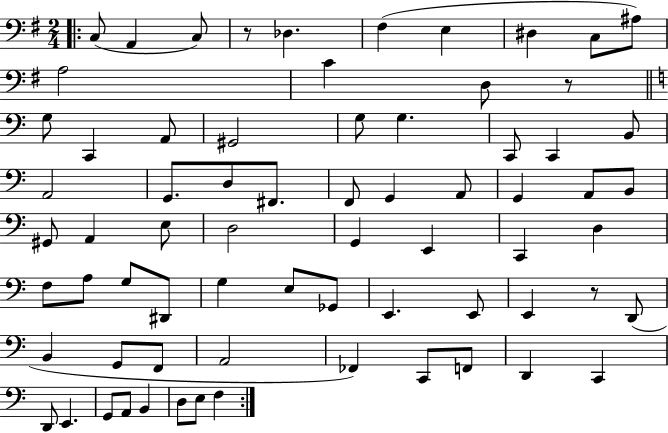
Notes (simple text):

C3/e A2/q C3/e R/e Db3/q. F#3/q E3/q D#3/q C3/e A#3/e A3/h C4/q D3/e R/e G3/e C2/q A2/e G#2/h G3/e G3/q. C2/e C2/q B2/e A2/h G2/e. D3/e F#2/e. F2/e G2/q A2/e G2/q A2/e B2/e G#2/e A2/q E3/e D3/h G2/q E2/q C2/q D3/q F3/e A3/e G3/e D#2/e G3/q E3/e Gb2/e E2/q. E2/e E2/q R/e D2/e B2/q G2/e F2/e A2/h Fb2/q C2/e F2/e D2/q C2/q D2/e E2/q. G2/e A2/e B2/q D3/e E3/e F3/q